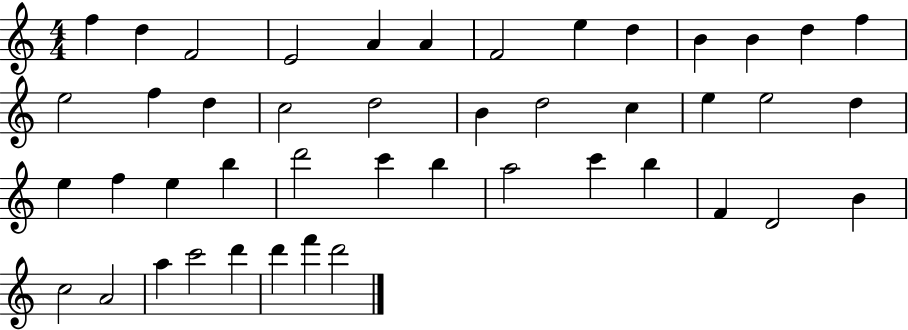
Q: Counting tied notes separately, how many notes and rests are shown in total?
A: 45